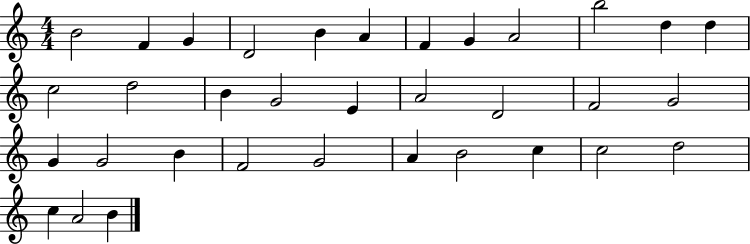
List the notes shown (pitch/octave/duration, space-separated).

B4/h F4/q G4/q D4/h B4/q A4/q F4/q G4/q A4/h B5/h D5/q D5/q C5/h D5/h B4/q G4/h E4/q A4/h D4/h F4/h G4/h G4/q G4/h B4/q F4/h G4/h A4/q B4/h C5/q C5/h D5/h C5/q A4/h B4/q